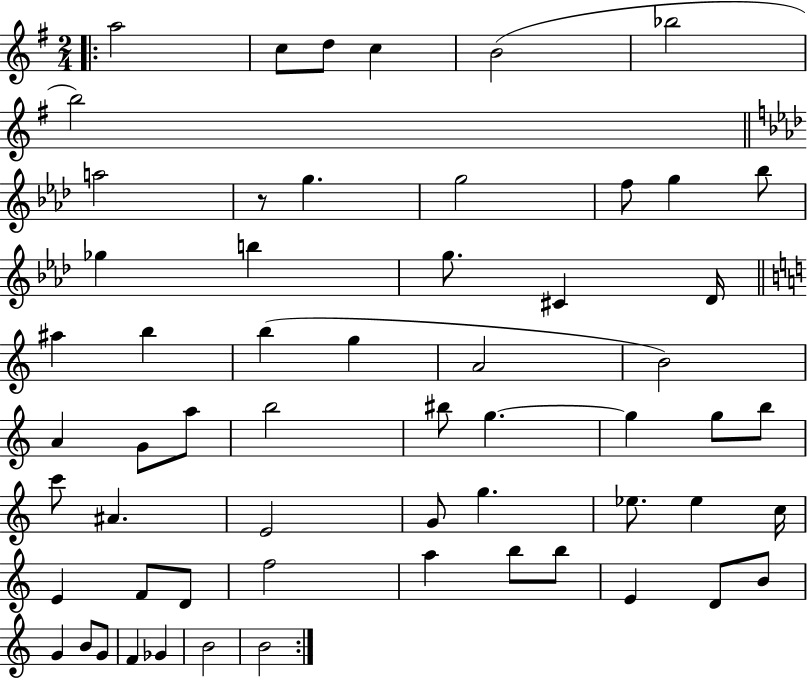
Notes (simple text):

A5/h C5/e D5/e C5/q B4/h Bb5/h B5/h A5/h R/e G5/q. G5/h F5/e G5/q Bb5/e Gb5/q B5/q G5/e. C#4/q Db4/s A#5/q B5/q B5/q G5/q A4/h B4/h A4/q G4/e A5/e B5/h B#5/e G5/q. G5/q G5/e B5/e C6/e A#4/q. E4/h G4/e G5/q. Eb5/e. Eb5/q C5/s E4/q F4/e D4/e F5/h A5/q B5/e B5/e E4/q D4/e B4/e G4/q B4/e G4/e F4/q Gb4/q B4/h B4/h